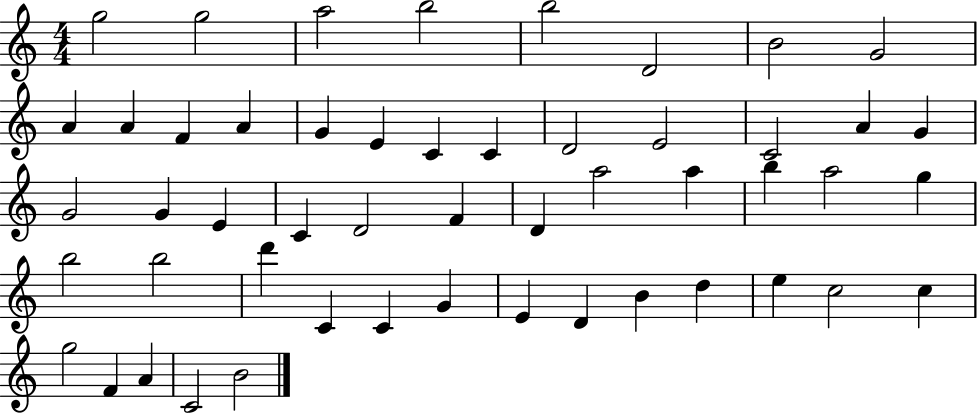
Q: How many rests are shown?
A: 0